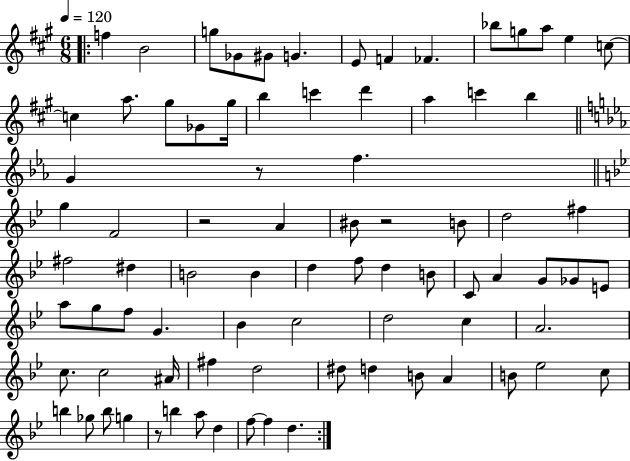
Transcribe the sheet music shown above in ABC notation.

X:1
T:
M:6/8
L:1/8
Q:1/4=120
K:A
|: =f2 B4 | =g _G ^G =G3 | E =F2 _F3 | _b =g a e2 =c- |
=c2 a3/2 g _G ^g/2 | b2 =c'2 d'2 | a2 =c'2 b2 ||
K:Cm
G2 z f3 ||
K:Bb
g2 F4 | z4 A2 | ^B z4 =B | d4 ^f2 |
^f4 ^d2 | =B4 =B2 | d2 f d2 =B | C A2 G _G =E |
a g f G3 | B2 c4 | d4 c2 | A6 |
c3/2 c4 ^A/2 | ^f2 d4 | ^d =d2 =B A2 | =B e4 c |
=b2 _g =b =g2 | z =b2 a d2 | f- f2 d3 :|